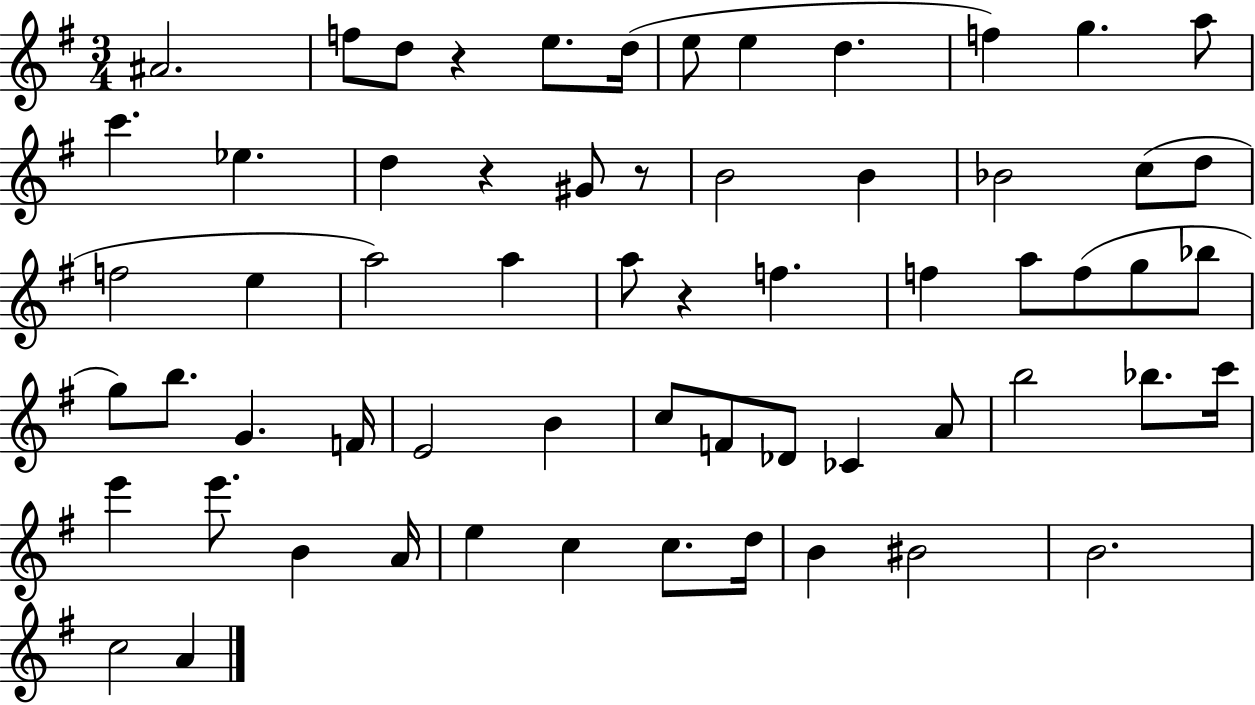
{
  \clef treble
  \numericTimeSignature
  \time 3/4
  \key g \major
  ais'2. | f''8 d''8 r4 e''8. d''16( | e''8 e''4 d''4. | f''4) g''4. a''8 | \break c'''4. ees''4. | d''4 r4 gis'8 r8 | b'2 b'4 | bes'2 c''8( d''8 | \break f''2 e''4 | a''2) a''4 | a''8 r4 f''4. | f''4 a''8 f''8( g''8 bes''8 | \break g''8) b''8. g'4. f'16 | e'2 b'4 | c''8 f'8 des'8 ces'4 a'8 | b''2 bes''8. c'''16 | \break e'''4 e'''8. b'4 a'16 | e''4 c''4 c''8. d''16 | b'4 bis'2 | b'2. | \break c''2 a'4 | \bar "|."
}